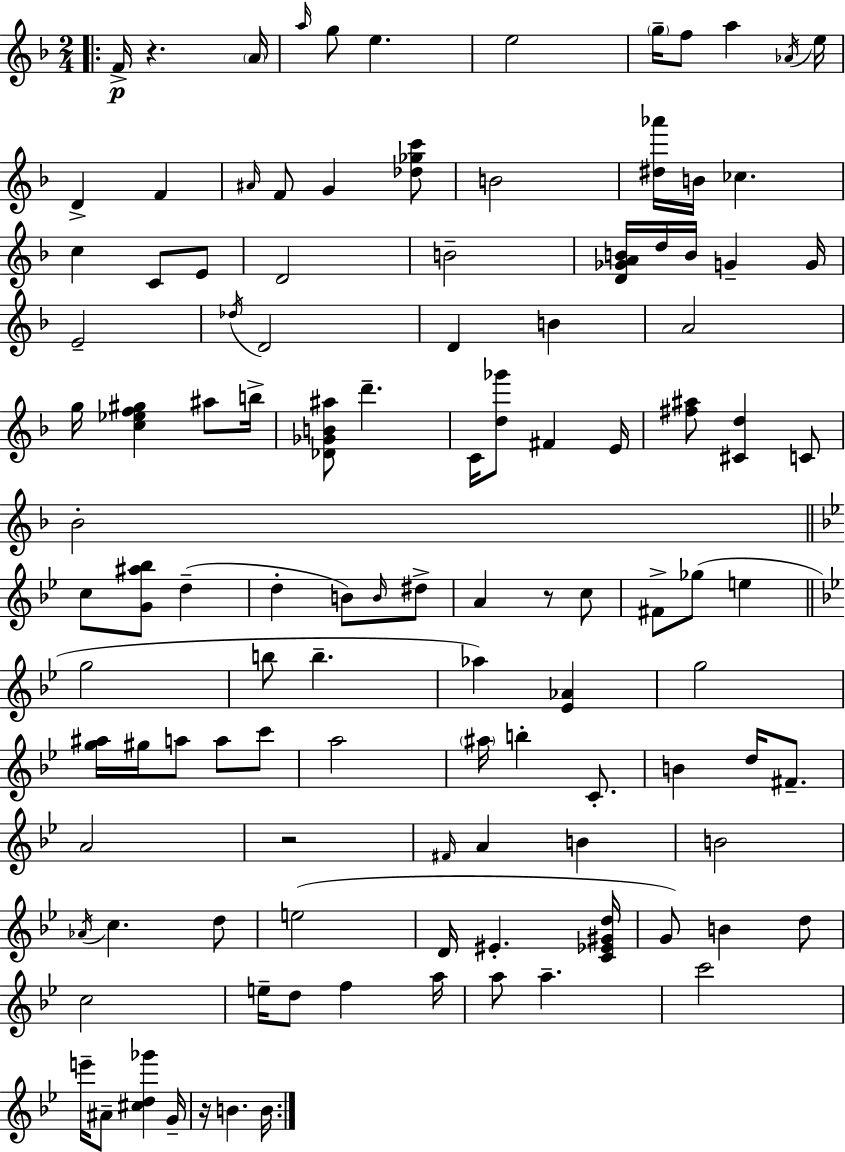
{
  \clef treble
  \numericTimeSignature
  \time 2/4
  \key f \major
  \repeat volta 2 { \bar ".|:" f'16->\p r4. \parenthesize a'16 | \grace { a''16 } g''8 e''4. | e''2 | \parenthesize g''16-- f''8 a''4 \acciaccatura { aes'16 } e''16 | \break d'4-> f'4 | \grace { ais'16 } f'8 g'4 <des'' ges'' c'''>8 | b'2 | <dis'' aes'''>16 b'16 ces''4. | \break c''4 c'8 e'8 | d'2 | b'2-- | <d' ges' a' b'>16 d''16 b'16 g'4-- g'16 | \break e'2-- | \acciaccatura { des''16 } d'2 | d'4 b'4 | a'2 | \break g''16 <c'' ees'' f'' gis''>4 ais''8 b''16-> | <des' ges' b' ais''>8 d'''4.-- | c'16 <d'' ges'''>8 fis'4 e'16 | <fis'' ais''>8 <cis' d''>4 c'8 | \break bes'2-. | \bar "||" \break \key bes \major c''8 <g' ais'' bes''>8 d''4--( | d''4-. b'8) \grace { b'16 } dis''8-> | a'4 r8 c''8 | fis'8-> ges''8( e''4 | \break \bar "||" \break \key bes \major g''2 | b''8 b''4.-- | aes''4) <ees' aes'>4 | g''2 | \break <g'' ais''>16 gis''16 a''8 a''8 c'''8 | a''2 | \parenthesize ais''16 b''4-. c'8.-. | b'4 d''16 fis'8.-- | \break a'2 | r2 | \grace { fis'16 } a'4 b'4 | b'2 | \break \acciaccatura { aes'16 } c''4. d''8 | e''2( | d'16 eis'4.-. <c' ees' gis' d''>16 | g'8) b'4 d''8 | \break c''2 | e''16-- d''8 f''4 a''16 | a''8 a''4.-- | c'''2 | \break e'''16-- ais'8-- <cis'' d'' ges'''>4 g'16-- | r16 b'4. b'16 | }
}